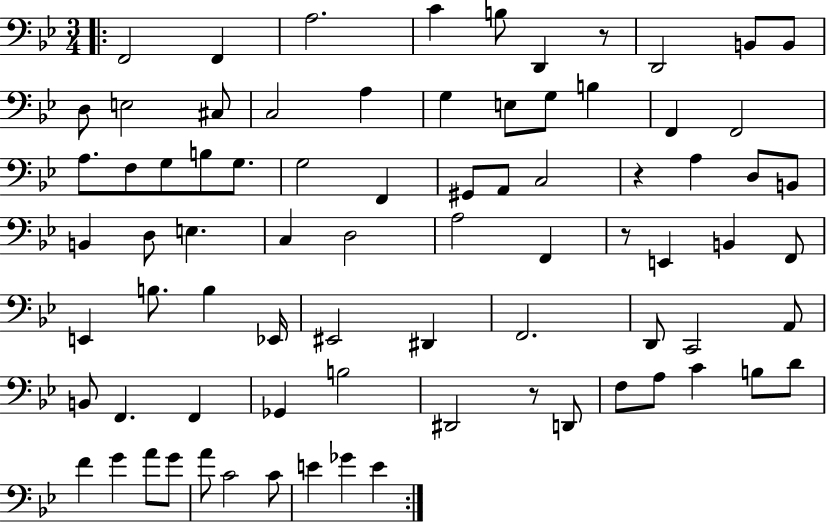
X:1
T:
M:3/4
L:1/8
K:Bb clef=bass
|: F,,4 F,,2 | A,6 | C2 =B, D,,2 z | D,,4 =B,, =B,, |
D, =E,4 ^C, | C,4 A,2 | G,2 =E, G, =B,2 | F,,2 F,,4 |
A,3/2 F, G, =B, G,3/2 | G,4 F,,2 | ^G,, A,, C,4 | z2 A,2 D, =B,, |
=B,,2 D, =E,3 | C,2 D,4 | A,4 F,,2 | z =E,,2 =B,,2 F,, |
=E,,2 =B,3/2 =B,2 _E,,/2 | ^E,,4 ^D,,2 | F,,6 | D,, C,,4 A,, |
=B,, F,,3 F,,2 | _G,,2 =B,4 | ^D,,4 z =D,, | F, A, C2 =B, D |
F2 G2 A G | A C4 C | =E2 _G2 =E2 :|